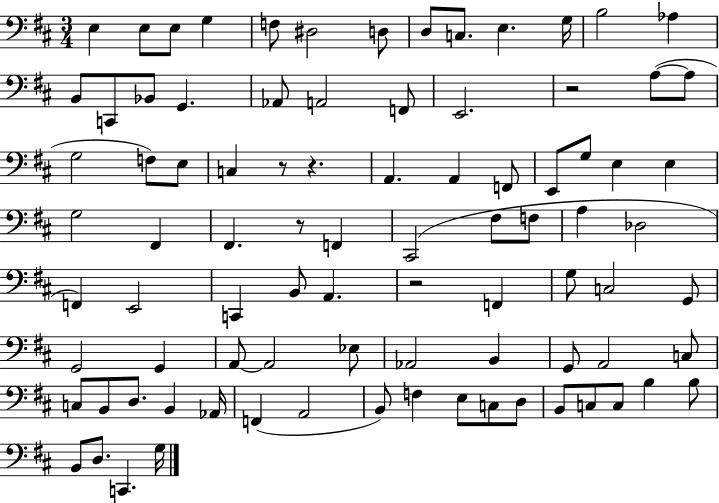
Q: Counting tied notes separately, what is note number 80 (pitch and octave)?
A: B2